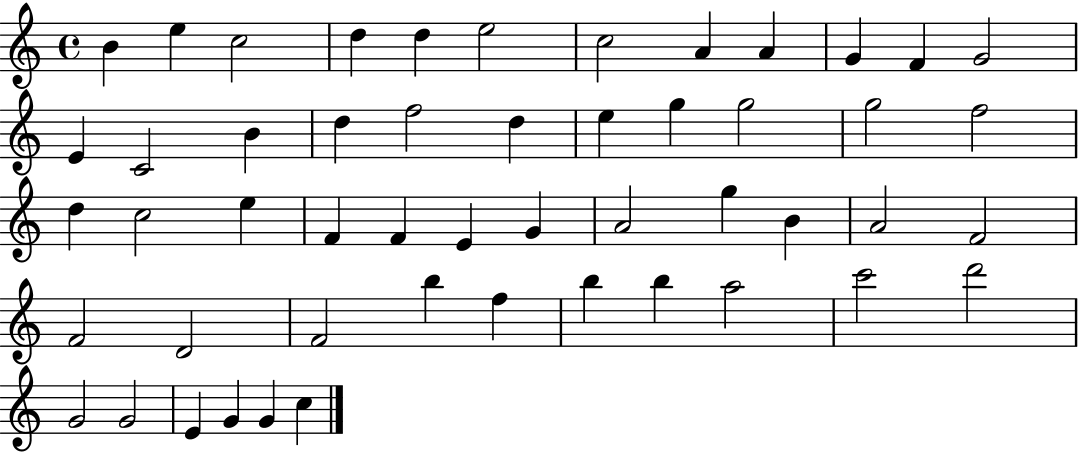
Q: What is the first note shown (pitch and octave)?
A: B4